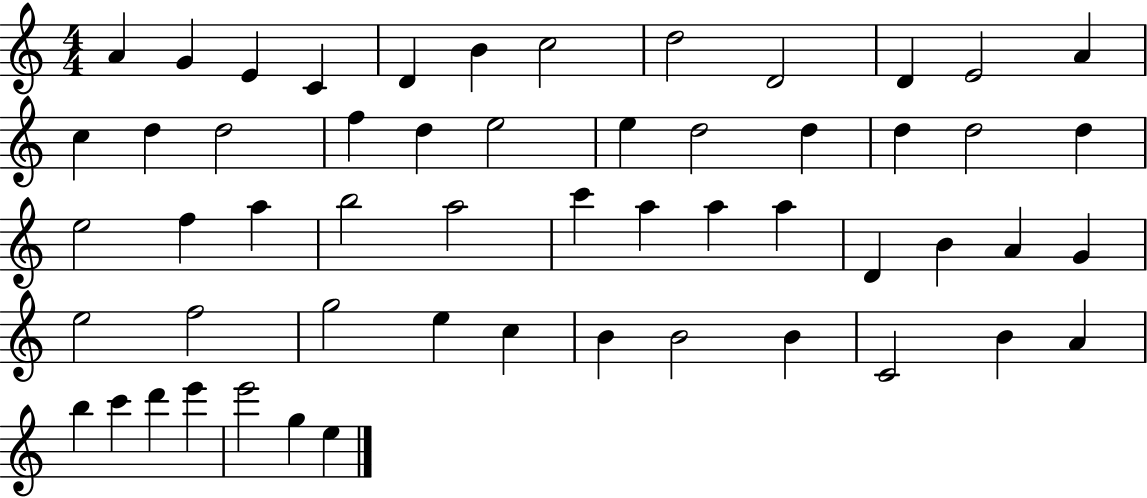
X:1
T:
M:4/4
L:1/8
K:C
A2 G2 E2 C2 | D2 B2 c4 | d4 D4 | D2 E4 A2 |
c2 d2 d4 | f2 d2 e4 | e2 d4 d2 | d2 d4 d2 |
e4 f2 a2 | b4 a4 | c'2 a2 a2 a2 | D2 B2 A2 G2 |
e4 f4 | g4 e2 c2 | B2 B4 B2 | C4 B2 A2 |
b2 c'2 d'2 e'2 | e'4 g2 e2 |]